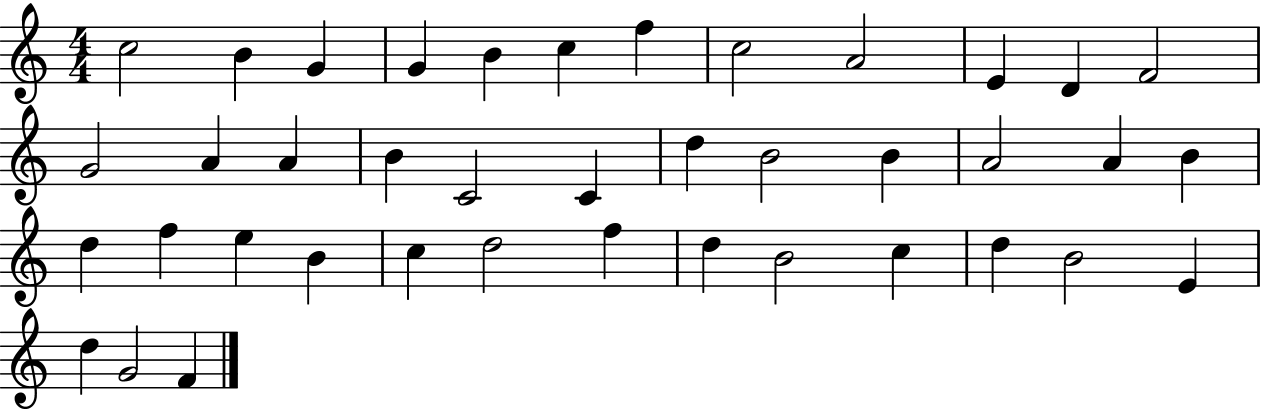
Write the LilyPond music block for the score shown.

{
  \clef treble
  \numericTimeSignature
  \time 4/4
  \key c \major
  c''2 b'4 g'4 | g'4 b'4 c''4 f''4 | c''2 a'2 | e'4 d'4 f'2 | \break g'2 a'4 a'4 | b'4 c'2 c'4 | d''4 b'2 b'4 | a'2 a'4 b'4 | \break d''4 f''4 e''4 b'4 | c''4 d''2 f''4 | d''4 b'2 c''4 | d''4 b'2 e'4 | \break d''4 g'2 f'4 | \bar "|."
}